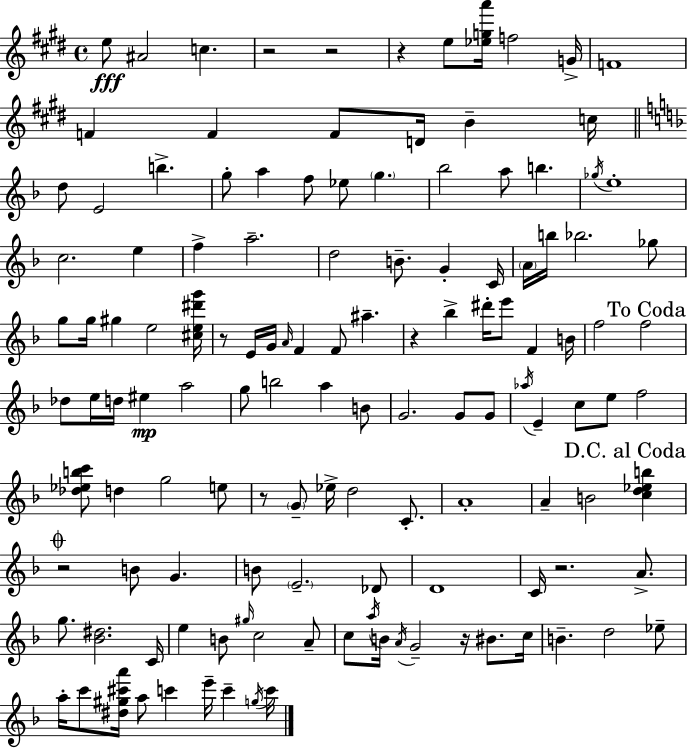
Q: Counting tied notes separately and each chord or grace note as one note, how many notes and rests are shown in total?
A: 130